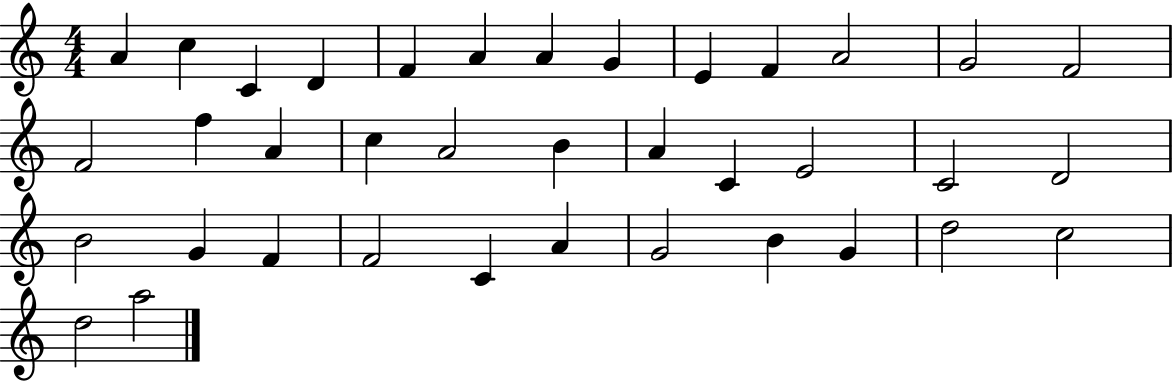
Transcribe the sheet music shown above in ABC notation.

X:1
T:
M:4/4
L:1/8
K:C
A2 c2 C2 D2 | F2 A2 A2 G2 | E2 F2 A4 | G4 F4 |
F4 f2 A2 | c2 A4 B2 | A2 C2 E4 | C4 D4 |
B4 G2 F2 | F4 C2 A2 | G4 B2 G2 | d4 c4 |
d4 a4 |]